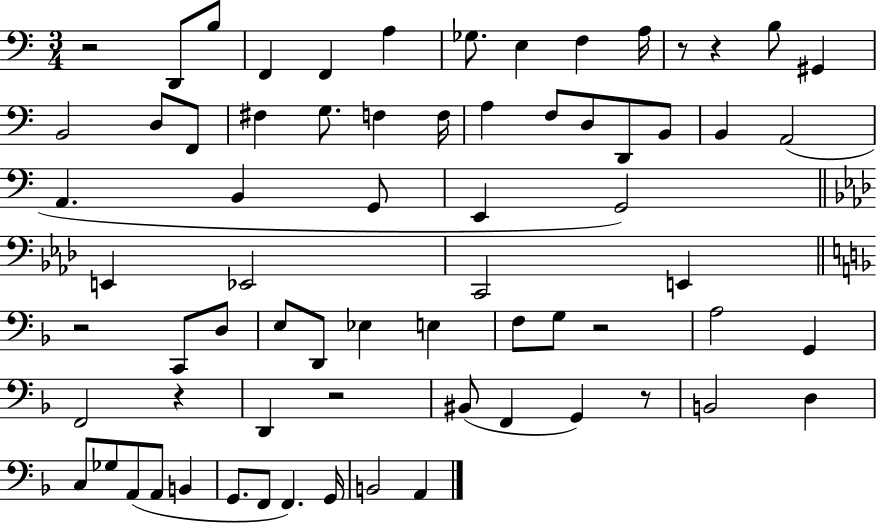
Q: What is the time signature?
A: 3/4